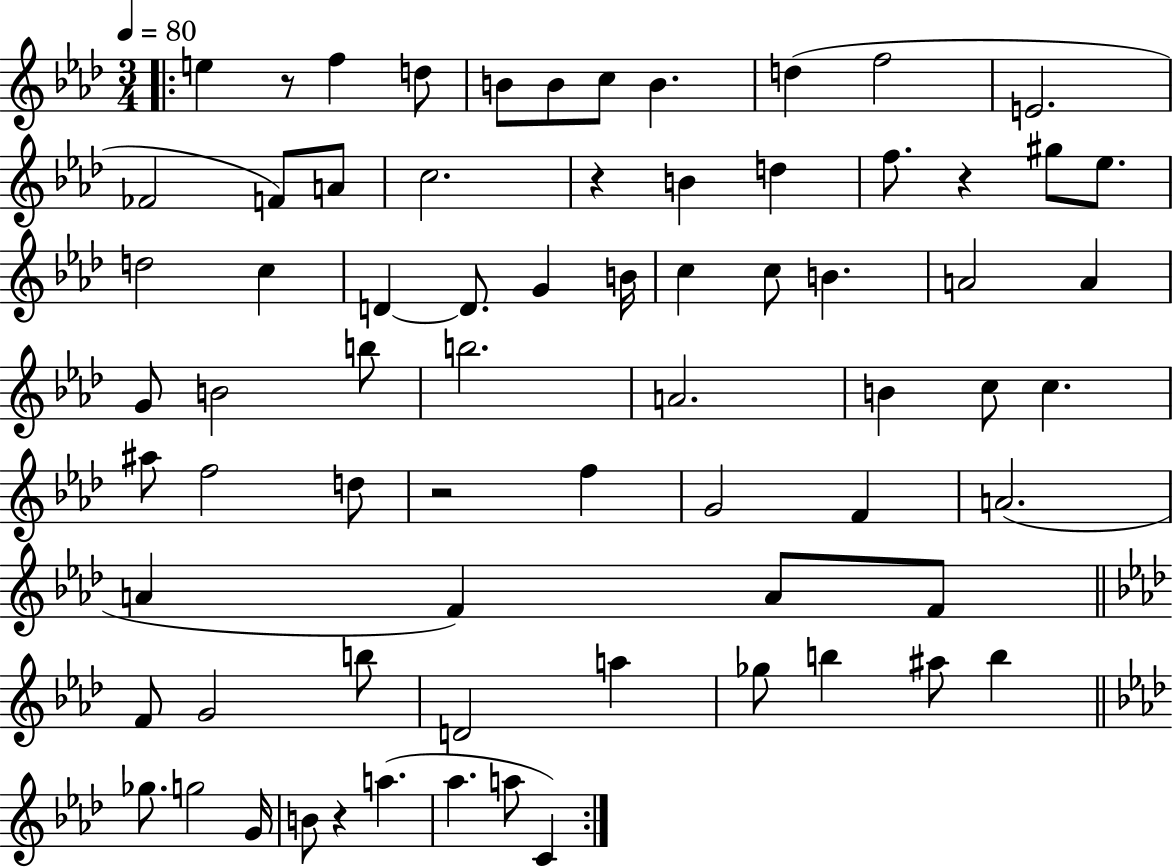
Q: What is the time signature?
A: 3/4